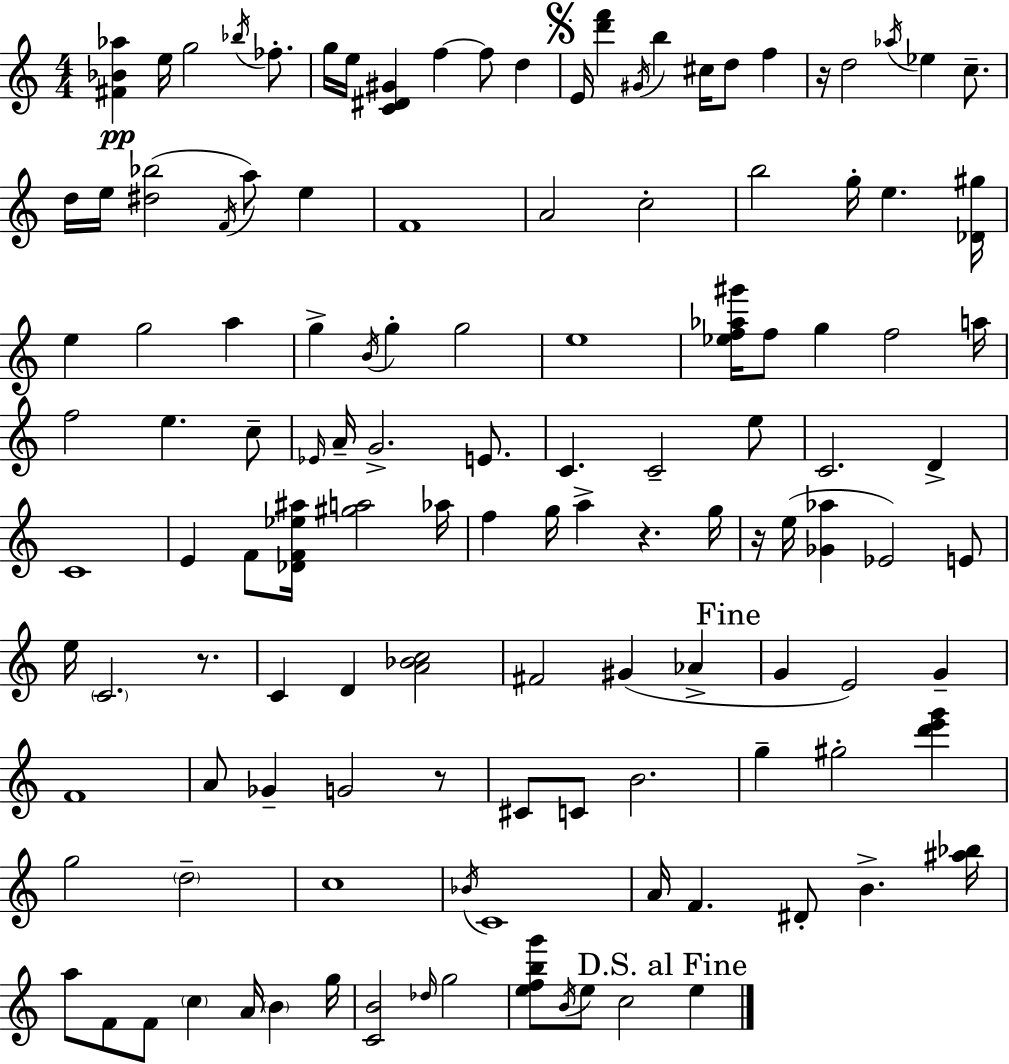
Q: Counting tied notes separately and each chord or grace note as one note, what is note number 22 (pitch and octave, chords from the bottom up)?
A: C5